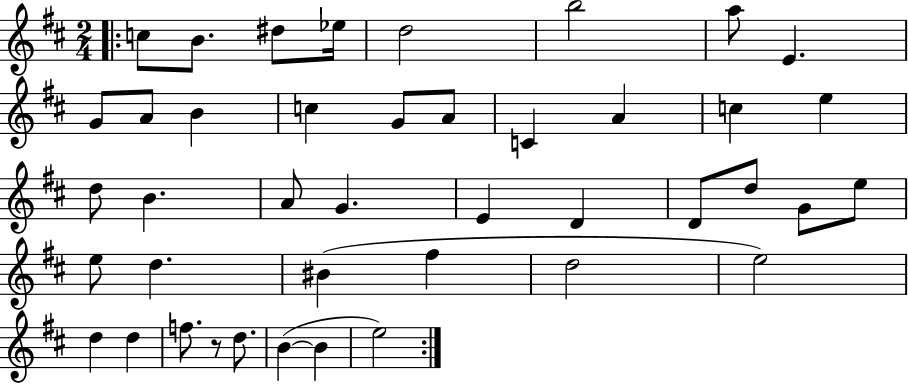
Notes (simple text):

C5/e B4/e. D#5/e Eb5/s D5/h B5/h A5/e E4/q. G4/e A4/e B4/q C5/q G4/e A4/e C4/q A4/q C5/q E5/q D5/e B4/q. A4/e G4/q. E4/q D4/q D4/e D5/e G4/e E5/e E5/e D5/q. B#4/q F#5/q D5/h E5/h D5/q D5/q F5/e. R/e D5/e. B4/q B4/q E5/h